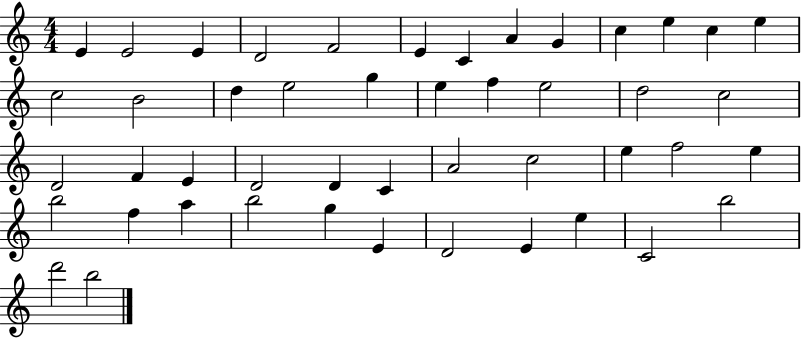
E4/q E4/h E4/q D4/h F4/h E4/q C4/q A4/q G4/q C5/q E5/q C5/q E5/q C5/h B4/h D5/q E5/h G5/q E5/q F5/q E5/h D5/h C5/h D4/h F4/q E4/q D4/h D4/q C4/q A4/h C5/h E5/q F5/h E5/q B5/h F5/q A5/q B5/h G5/q E4/q D4/h E4/q E5/q C4/h B5/h D6/h B5/h